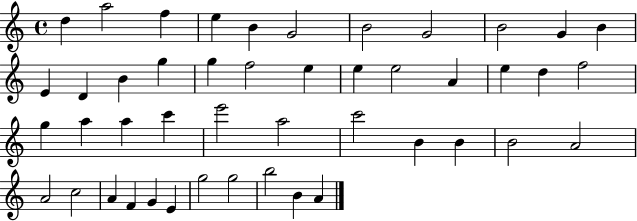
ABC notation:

X:1
T:
M:C
L:1/8
K:C
d2 a4 f2 | e2 B2 G4 | B4 G4 | B4 G2 B2 |
E2 D2 B2 g2 | g2 f4 e2 | e2 e4 A2 | e2 d2 f4 |
g2 a2 a2 c'2 | e'4 a4 | c'4 B2 B2 | B4 A4 |
A4 c4 | A2 F2 G2 E2 | g4 g4 | b4 B2 A2 |]